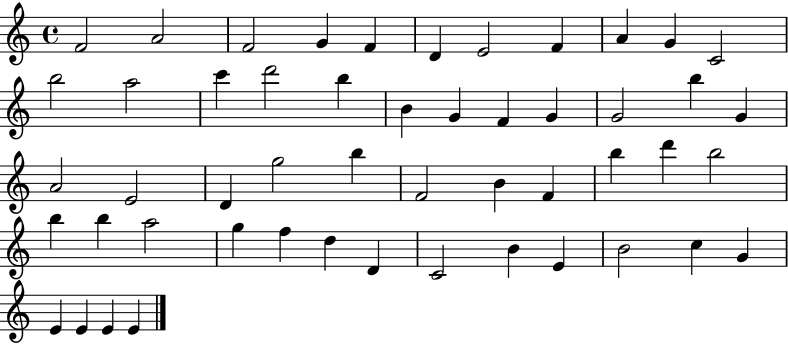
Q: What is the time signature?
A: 4/4